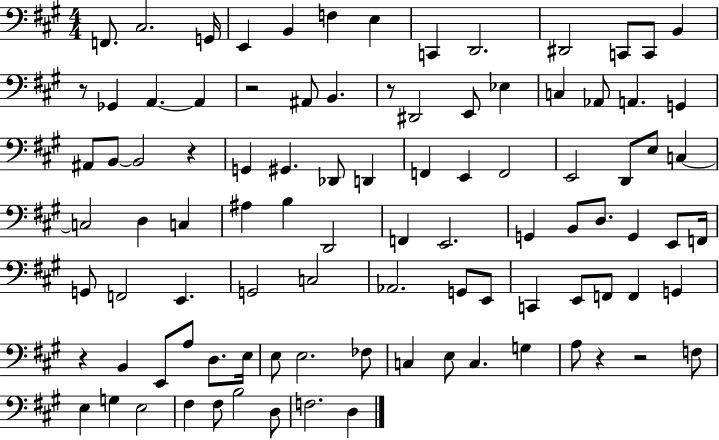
{
  \clef bass
  \numericTimeSignature
  \time 4/4
  \key a \major
  f,8. cis2. g,16 | e,4 b,4 f4 e4 | c,4 d,2. | dis,2 c,8 c,8 b,4 | \break r8 ges,4 a,4.~ a,4 | r2 ais,8 b,4. | r8 dis,2 e,8 ees4 | c4 aes,8 a,4. g,4 | \break ais,8 b,8~ b,2 r4 | g,4 gis,4. des,8 d,4 | f,4 e,4 f,2 | e,2 d,8 e8 c4~ | \break c2 d4 c4 | ais4 b4 d,2 | f,4 e,2. | g,4 b,8 d8. g,4 e,8 f,16 | \break g,8 f,2 e,4. | g,2 c2 | aes,2. g,8 e,8 | c,4 e,8 f,8 f,4 g,4 | \break r4 b,4 e,8 a8 d8. e16 | e8 e2. fes8 | c4 e8 c4. g4 | a8 r4 r2 f8 | \break e4 g4 e2 | fis4 fis8 b2 d8 | f2. d4 | \bar "|."
}